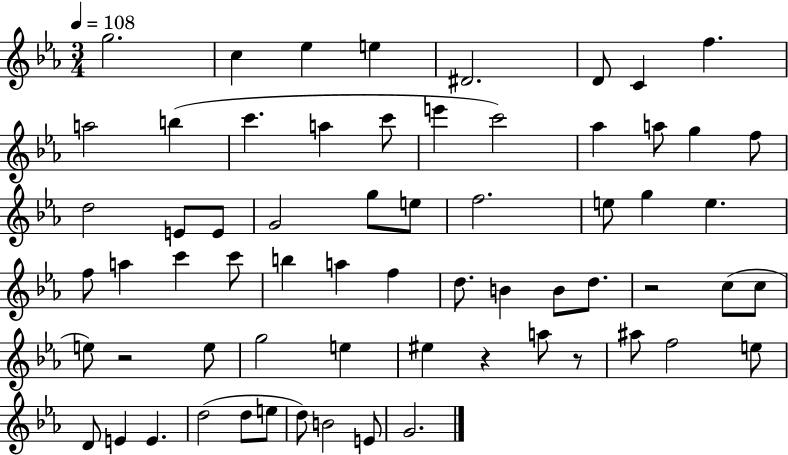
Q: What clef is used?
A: treble